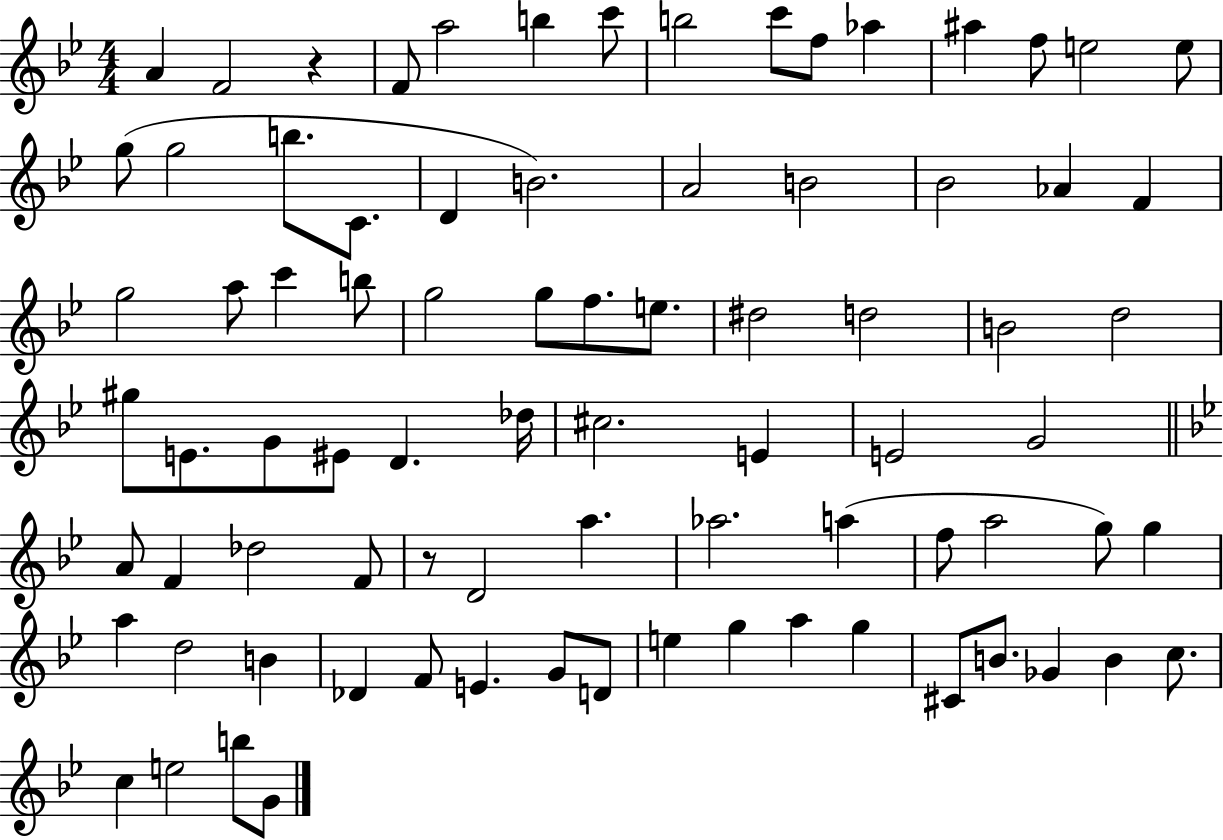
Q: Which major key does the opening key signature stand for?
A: Bb major